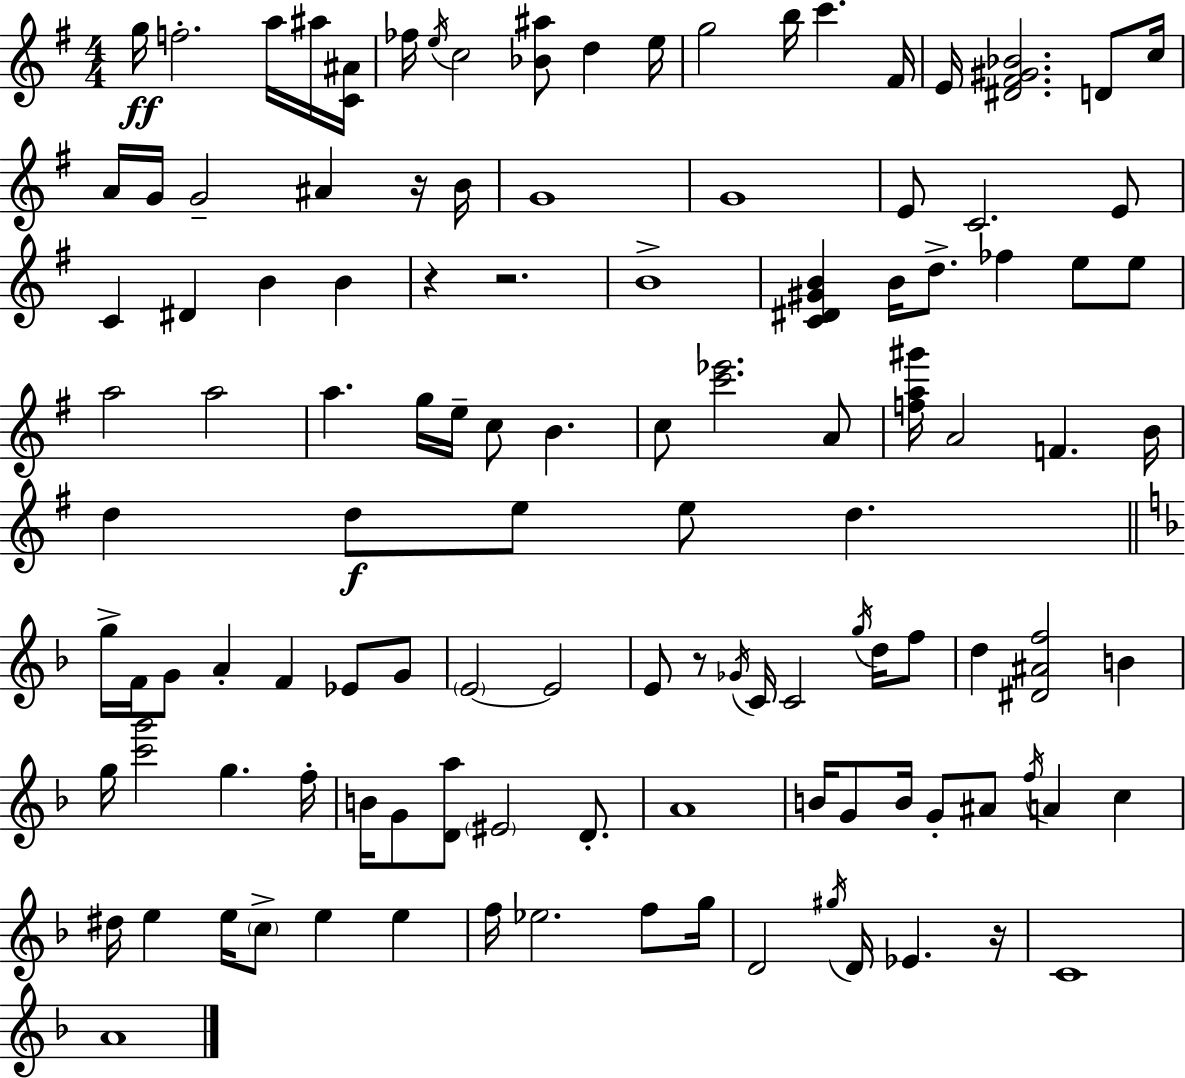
G5/s F5/h. A5/s A#5/s [C4,A#4]/s Fb5/s {E5/s} C5/h [Bb4,A#5]/e D5/q E5/s G5/h B5/s C6/q. F#4/s E4/s [D#4,F#4,G#4,Bb4]/h. D4/e C5/s A4/s G4/s G4/h A#4/q R/s B4/s G4/w G4/w E4/e C4/h. E4/e C4/q D#4/q B4/q B4/q R/q R/h. B4/w [C4,D#4,G#4,B4]/q B4/s D5/e. Fb5/q E5/e E5/e A5/h A5/h A5/q. G5/s E5/s C5/e B4/q. C5/e [C6,Eb6]/h. A4/e [F5,A5,G#6]/s A4/h F4/q. B4/s D5/q D5/e E5/e E5/e D5/q. G5/s F4/s G4/e A4/q F4/q Eb4/e G4/e E4/h E4/h E4/e R/e {Gb4/s} C4/s C4/h {G5/s} D5/s F5/e D5/q [D#4,A#4,F5]/h B4/q G5/s [C6,G6]/h G5/q. F5/s B4/s G4/e [D4,A5]/e E#4/h D4/e. A4/w B4/s G4/e B4/s G4/e A#4/e {F5/s} A4/q C5/q D#5/s E5/q E5/s C5/e E5/q E5/q F5/s Eb5/h. F5/e G5/s D4/h {G#5/s} D4/s Eb4/q. R/s C4/w A4/w